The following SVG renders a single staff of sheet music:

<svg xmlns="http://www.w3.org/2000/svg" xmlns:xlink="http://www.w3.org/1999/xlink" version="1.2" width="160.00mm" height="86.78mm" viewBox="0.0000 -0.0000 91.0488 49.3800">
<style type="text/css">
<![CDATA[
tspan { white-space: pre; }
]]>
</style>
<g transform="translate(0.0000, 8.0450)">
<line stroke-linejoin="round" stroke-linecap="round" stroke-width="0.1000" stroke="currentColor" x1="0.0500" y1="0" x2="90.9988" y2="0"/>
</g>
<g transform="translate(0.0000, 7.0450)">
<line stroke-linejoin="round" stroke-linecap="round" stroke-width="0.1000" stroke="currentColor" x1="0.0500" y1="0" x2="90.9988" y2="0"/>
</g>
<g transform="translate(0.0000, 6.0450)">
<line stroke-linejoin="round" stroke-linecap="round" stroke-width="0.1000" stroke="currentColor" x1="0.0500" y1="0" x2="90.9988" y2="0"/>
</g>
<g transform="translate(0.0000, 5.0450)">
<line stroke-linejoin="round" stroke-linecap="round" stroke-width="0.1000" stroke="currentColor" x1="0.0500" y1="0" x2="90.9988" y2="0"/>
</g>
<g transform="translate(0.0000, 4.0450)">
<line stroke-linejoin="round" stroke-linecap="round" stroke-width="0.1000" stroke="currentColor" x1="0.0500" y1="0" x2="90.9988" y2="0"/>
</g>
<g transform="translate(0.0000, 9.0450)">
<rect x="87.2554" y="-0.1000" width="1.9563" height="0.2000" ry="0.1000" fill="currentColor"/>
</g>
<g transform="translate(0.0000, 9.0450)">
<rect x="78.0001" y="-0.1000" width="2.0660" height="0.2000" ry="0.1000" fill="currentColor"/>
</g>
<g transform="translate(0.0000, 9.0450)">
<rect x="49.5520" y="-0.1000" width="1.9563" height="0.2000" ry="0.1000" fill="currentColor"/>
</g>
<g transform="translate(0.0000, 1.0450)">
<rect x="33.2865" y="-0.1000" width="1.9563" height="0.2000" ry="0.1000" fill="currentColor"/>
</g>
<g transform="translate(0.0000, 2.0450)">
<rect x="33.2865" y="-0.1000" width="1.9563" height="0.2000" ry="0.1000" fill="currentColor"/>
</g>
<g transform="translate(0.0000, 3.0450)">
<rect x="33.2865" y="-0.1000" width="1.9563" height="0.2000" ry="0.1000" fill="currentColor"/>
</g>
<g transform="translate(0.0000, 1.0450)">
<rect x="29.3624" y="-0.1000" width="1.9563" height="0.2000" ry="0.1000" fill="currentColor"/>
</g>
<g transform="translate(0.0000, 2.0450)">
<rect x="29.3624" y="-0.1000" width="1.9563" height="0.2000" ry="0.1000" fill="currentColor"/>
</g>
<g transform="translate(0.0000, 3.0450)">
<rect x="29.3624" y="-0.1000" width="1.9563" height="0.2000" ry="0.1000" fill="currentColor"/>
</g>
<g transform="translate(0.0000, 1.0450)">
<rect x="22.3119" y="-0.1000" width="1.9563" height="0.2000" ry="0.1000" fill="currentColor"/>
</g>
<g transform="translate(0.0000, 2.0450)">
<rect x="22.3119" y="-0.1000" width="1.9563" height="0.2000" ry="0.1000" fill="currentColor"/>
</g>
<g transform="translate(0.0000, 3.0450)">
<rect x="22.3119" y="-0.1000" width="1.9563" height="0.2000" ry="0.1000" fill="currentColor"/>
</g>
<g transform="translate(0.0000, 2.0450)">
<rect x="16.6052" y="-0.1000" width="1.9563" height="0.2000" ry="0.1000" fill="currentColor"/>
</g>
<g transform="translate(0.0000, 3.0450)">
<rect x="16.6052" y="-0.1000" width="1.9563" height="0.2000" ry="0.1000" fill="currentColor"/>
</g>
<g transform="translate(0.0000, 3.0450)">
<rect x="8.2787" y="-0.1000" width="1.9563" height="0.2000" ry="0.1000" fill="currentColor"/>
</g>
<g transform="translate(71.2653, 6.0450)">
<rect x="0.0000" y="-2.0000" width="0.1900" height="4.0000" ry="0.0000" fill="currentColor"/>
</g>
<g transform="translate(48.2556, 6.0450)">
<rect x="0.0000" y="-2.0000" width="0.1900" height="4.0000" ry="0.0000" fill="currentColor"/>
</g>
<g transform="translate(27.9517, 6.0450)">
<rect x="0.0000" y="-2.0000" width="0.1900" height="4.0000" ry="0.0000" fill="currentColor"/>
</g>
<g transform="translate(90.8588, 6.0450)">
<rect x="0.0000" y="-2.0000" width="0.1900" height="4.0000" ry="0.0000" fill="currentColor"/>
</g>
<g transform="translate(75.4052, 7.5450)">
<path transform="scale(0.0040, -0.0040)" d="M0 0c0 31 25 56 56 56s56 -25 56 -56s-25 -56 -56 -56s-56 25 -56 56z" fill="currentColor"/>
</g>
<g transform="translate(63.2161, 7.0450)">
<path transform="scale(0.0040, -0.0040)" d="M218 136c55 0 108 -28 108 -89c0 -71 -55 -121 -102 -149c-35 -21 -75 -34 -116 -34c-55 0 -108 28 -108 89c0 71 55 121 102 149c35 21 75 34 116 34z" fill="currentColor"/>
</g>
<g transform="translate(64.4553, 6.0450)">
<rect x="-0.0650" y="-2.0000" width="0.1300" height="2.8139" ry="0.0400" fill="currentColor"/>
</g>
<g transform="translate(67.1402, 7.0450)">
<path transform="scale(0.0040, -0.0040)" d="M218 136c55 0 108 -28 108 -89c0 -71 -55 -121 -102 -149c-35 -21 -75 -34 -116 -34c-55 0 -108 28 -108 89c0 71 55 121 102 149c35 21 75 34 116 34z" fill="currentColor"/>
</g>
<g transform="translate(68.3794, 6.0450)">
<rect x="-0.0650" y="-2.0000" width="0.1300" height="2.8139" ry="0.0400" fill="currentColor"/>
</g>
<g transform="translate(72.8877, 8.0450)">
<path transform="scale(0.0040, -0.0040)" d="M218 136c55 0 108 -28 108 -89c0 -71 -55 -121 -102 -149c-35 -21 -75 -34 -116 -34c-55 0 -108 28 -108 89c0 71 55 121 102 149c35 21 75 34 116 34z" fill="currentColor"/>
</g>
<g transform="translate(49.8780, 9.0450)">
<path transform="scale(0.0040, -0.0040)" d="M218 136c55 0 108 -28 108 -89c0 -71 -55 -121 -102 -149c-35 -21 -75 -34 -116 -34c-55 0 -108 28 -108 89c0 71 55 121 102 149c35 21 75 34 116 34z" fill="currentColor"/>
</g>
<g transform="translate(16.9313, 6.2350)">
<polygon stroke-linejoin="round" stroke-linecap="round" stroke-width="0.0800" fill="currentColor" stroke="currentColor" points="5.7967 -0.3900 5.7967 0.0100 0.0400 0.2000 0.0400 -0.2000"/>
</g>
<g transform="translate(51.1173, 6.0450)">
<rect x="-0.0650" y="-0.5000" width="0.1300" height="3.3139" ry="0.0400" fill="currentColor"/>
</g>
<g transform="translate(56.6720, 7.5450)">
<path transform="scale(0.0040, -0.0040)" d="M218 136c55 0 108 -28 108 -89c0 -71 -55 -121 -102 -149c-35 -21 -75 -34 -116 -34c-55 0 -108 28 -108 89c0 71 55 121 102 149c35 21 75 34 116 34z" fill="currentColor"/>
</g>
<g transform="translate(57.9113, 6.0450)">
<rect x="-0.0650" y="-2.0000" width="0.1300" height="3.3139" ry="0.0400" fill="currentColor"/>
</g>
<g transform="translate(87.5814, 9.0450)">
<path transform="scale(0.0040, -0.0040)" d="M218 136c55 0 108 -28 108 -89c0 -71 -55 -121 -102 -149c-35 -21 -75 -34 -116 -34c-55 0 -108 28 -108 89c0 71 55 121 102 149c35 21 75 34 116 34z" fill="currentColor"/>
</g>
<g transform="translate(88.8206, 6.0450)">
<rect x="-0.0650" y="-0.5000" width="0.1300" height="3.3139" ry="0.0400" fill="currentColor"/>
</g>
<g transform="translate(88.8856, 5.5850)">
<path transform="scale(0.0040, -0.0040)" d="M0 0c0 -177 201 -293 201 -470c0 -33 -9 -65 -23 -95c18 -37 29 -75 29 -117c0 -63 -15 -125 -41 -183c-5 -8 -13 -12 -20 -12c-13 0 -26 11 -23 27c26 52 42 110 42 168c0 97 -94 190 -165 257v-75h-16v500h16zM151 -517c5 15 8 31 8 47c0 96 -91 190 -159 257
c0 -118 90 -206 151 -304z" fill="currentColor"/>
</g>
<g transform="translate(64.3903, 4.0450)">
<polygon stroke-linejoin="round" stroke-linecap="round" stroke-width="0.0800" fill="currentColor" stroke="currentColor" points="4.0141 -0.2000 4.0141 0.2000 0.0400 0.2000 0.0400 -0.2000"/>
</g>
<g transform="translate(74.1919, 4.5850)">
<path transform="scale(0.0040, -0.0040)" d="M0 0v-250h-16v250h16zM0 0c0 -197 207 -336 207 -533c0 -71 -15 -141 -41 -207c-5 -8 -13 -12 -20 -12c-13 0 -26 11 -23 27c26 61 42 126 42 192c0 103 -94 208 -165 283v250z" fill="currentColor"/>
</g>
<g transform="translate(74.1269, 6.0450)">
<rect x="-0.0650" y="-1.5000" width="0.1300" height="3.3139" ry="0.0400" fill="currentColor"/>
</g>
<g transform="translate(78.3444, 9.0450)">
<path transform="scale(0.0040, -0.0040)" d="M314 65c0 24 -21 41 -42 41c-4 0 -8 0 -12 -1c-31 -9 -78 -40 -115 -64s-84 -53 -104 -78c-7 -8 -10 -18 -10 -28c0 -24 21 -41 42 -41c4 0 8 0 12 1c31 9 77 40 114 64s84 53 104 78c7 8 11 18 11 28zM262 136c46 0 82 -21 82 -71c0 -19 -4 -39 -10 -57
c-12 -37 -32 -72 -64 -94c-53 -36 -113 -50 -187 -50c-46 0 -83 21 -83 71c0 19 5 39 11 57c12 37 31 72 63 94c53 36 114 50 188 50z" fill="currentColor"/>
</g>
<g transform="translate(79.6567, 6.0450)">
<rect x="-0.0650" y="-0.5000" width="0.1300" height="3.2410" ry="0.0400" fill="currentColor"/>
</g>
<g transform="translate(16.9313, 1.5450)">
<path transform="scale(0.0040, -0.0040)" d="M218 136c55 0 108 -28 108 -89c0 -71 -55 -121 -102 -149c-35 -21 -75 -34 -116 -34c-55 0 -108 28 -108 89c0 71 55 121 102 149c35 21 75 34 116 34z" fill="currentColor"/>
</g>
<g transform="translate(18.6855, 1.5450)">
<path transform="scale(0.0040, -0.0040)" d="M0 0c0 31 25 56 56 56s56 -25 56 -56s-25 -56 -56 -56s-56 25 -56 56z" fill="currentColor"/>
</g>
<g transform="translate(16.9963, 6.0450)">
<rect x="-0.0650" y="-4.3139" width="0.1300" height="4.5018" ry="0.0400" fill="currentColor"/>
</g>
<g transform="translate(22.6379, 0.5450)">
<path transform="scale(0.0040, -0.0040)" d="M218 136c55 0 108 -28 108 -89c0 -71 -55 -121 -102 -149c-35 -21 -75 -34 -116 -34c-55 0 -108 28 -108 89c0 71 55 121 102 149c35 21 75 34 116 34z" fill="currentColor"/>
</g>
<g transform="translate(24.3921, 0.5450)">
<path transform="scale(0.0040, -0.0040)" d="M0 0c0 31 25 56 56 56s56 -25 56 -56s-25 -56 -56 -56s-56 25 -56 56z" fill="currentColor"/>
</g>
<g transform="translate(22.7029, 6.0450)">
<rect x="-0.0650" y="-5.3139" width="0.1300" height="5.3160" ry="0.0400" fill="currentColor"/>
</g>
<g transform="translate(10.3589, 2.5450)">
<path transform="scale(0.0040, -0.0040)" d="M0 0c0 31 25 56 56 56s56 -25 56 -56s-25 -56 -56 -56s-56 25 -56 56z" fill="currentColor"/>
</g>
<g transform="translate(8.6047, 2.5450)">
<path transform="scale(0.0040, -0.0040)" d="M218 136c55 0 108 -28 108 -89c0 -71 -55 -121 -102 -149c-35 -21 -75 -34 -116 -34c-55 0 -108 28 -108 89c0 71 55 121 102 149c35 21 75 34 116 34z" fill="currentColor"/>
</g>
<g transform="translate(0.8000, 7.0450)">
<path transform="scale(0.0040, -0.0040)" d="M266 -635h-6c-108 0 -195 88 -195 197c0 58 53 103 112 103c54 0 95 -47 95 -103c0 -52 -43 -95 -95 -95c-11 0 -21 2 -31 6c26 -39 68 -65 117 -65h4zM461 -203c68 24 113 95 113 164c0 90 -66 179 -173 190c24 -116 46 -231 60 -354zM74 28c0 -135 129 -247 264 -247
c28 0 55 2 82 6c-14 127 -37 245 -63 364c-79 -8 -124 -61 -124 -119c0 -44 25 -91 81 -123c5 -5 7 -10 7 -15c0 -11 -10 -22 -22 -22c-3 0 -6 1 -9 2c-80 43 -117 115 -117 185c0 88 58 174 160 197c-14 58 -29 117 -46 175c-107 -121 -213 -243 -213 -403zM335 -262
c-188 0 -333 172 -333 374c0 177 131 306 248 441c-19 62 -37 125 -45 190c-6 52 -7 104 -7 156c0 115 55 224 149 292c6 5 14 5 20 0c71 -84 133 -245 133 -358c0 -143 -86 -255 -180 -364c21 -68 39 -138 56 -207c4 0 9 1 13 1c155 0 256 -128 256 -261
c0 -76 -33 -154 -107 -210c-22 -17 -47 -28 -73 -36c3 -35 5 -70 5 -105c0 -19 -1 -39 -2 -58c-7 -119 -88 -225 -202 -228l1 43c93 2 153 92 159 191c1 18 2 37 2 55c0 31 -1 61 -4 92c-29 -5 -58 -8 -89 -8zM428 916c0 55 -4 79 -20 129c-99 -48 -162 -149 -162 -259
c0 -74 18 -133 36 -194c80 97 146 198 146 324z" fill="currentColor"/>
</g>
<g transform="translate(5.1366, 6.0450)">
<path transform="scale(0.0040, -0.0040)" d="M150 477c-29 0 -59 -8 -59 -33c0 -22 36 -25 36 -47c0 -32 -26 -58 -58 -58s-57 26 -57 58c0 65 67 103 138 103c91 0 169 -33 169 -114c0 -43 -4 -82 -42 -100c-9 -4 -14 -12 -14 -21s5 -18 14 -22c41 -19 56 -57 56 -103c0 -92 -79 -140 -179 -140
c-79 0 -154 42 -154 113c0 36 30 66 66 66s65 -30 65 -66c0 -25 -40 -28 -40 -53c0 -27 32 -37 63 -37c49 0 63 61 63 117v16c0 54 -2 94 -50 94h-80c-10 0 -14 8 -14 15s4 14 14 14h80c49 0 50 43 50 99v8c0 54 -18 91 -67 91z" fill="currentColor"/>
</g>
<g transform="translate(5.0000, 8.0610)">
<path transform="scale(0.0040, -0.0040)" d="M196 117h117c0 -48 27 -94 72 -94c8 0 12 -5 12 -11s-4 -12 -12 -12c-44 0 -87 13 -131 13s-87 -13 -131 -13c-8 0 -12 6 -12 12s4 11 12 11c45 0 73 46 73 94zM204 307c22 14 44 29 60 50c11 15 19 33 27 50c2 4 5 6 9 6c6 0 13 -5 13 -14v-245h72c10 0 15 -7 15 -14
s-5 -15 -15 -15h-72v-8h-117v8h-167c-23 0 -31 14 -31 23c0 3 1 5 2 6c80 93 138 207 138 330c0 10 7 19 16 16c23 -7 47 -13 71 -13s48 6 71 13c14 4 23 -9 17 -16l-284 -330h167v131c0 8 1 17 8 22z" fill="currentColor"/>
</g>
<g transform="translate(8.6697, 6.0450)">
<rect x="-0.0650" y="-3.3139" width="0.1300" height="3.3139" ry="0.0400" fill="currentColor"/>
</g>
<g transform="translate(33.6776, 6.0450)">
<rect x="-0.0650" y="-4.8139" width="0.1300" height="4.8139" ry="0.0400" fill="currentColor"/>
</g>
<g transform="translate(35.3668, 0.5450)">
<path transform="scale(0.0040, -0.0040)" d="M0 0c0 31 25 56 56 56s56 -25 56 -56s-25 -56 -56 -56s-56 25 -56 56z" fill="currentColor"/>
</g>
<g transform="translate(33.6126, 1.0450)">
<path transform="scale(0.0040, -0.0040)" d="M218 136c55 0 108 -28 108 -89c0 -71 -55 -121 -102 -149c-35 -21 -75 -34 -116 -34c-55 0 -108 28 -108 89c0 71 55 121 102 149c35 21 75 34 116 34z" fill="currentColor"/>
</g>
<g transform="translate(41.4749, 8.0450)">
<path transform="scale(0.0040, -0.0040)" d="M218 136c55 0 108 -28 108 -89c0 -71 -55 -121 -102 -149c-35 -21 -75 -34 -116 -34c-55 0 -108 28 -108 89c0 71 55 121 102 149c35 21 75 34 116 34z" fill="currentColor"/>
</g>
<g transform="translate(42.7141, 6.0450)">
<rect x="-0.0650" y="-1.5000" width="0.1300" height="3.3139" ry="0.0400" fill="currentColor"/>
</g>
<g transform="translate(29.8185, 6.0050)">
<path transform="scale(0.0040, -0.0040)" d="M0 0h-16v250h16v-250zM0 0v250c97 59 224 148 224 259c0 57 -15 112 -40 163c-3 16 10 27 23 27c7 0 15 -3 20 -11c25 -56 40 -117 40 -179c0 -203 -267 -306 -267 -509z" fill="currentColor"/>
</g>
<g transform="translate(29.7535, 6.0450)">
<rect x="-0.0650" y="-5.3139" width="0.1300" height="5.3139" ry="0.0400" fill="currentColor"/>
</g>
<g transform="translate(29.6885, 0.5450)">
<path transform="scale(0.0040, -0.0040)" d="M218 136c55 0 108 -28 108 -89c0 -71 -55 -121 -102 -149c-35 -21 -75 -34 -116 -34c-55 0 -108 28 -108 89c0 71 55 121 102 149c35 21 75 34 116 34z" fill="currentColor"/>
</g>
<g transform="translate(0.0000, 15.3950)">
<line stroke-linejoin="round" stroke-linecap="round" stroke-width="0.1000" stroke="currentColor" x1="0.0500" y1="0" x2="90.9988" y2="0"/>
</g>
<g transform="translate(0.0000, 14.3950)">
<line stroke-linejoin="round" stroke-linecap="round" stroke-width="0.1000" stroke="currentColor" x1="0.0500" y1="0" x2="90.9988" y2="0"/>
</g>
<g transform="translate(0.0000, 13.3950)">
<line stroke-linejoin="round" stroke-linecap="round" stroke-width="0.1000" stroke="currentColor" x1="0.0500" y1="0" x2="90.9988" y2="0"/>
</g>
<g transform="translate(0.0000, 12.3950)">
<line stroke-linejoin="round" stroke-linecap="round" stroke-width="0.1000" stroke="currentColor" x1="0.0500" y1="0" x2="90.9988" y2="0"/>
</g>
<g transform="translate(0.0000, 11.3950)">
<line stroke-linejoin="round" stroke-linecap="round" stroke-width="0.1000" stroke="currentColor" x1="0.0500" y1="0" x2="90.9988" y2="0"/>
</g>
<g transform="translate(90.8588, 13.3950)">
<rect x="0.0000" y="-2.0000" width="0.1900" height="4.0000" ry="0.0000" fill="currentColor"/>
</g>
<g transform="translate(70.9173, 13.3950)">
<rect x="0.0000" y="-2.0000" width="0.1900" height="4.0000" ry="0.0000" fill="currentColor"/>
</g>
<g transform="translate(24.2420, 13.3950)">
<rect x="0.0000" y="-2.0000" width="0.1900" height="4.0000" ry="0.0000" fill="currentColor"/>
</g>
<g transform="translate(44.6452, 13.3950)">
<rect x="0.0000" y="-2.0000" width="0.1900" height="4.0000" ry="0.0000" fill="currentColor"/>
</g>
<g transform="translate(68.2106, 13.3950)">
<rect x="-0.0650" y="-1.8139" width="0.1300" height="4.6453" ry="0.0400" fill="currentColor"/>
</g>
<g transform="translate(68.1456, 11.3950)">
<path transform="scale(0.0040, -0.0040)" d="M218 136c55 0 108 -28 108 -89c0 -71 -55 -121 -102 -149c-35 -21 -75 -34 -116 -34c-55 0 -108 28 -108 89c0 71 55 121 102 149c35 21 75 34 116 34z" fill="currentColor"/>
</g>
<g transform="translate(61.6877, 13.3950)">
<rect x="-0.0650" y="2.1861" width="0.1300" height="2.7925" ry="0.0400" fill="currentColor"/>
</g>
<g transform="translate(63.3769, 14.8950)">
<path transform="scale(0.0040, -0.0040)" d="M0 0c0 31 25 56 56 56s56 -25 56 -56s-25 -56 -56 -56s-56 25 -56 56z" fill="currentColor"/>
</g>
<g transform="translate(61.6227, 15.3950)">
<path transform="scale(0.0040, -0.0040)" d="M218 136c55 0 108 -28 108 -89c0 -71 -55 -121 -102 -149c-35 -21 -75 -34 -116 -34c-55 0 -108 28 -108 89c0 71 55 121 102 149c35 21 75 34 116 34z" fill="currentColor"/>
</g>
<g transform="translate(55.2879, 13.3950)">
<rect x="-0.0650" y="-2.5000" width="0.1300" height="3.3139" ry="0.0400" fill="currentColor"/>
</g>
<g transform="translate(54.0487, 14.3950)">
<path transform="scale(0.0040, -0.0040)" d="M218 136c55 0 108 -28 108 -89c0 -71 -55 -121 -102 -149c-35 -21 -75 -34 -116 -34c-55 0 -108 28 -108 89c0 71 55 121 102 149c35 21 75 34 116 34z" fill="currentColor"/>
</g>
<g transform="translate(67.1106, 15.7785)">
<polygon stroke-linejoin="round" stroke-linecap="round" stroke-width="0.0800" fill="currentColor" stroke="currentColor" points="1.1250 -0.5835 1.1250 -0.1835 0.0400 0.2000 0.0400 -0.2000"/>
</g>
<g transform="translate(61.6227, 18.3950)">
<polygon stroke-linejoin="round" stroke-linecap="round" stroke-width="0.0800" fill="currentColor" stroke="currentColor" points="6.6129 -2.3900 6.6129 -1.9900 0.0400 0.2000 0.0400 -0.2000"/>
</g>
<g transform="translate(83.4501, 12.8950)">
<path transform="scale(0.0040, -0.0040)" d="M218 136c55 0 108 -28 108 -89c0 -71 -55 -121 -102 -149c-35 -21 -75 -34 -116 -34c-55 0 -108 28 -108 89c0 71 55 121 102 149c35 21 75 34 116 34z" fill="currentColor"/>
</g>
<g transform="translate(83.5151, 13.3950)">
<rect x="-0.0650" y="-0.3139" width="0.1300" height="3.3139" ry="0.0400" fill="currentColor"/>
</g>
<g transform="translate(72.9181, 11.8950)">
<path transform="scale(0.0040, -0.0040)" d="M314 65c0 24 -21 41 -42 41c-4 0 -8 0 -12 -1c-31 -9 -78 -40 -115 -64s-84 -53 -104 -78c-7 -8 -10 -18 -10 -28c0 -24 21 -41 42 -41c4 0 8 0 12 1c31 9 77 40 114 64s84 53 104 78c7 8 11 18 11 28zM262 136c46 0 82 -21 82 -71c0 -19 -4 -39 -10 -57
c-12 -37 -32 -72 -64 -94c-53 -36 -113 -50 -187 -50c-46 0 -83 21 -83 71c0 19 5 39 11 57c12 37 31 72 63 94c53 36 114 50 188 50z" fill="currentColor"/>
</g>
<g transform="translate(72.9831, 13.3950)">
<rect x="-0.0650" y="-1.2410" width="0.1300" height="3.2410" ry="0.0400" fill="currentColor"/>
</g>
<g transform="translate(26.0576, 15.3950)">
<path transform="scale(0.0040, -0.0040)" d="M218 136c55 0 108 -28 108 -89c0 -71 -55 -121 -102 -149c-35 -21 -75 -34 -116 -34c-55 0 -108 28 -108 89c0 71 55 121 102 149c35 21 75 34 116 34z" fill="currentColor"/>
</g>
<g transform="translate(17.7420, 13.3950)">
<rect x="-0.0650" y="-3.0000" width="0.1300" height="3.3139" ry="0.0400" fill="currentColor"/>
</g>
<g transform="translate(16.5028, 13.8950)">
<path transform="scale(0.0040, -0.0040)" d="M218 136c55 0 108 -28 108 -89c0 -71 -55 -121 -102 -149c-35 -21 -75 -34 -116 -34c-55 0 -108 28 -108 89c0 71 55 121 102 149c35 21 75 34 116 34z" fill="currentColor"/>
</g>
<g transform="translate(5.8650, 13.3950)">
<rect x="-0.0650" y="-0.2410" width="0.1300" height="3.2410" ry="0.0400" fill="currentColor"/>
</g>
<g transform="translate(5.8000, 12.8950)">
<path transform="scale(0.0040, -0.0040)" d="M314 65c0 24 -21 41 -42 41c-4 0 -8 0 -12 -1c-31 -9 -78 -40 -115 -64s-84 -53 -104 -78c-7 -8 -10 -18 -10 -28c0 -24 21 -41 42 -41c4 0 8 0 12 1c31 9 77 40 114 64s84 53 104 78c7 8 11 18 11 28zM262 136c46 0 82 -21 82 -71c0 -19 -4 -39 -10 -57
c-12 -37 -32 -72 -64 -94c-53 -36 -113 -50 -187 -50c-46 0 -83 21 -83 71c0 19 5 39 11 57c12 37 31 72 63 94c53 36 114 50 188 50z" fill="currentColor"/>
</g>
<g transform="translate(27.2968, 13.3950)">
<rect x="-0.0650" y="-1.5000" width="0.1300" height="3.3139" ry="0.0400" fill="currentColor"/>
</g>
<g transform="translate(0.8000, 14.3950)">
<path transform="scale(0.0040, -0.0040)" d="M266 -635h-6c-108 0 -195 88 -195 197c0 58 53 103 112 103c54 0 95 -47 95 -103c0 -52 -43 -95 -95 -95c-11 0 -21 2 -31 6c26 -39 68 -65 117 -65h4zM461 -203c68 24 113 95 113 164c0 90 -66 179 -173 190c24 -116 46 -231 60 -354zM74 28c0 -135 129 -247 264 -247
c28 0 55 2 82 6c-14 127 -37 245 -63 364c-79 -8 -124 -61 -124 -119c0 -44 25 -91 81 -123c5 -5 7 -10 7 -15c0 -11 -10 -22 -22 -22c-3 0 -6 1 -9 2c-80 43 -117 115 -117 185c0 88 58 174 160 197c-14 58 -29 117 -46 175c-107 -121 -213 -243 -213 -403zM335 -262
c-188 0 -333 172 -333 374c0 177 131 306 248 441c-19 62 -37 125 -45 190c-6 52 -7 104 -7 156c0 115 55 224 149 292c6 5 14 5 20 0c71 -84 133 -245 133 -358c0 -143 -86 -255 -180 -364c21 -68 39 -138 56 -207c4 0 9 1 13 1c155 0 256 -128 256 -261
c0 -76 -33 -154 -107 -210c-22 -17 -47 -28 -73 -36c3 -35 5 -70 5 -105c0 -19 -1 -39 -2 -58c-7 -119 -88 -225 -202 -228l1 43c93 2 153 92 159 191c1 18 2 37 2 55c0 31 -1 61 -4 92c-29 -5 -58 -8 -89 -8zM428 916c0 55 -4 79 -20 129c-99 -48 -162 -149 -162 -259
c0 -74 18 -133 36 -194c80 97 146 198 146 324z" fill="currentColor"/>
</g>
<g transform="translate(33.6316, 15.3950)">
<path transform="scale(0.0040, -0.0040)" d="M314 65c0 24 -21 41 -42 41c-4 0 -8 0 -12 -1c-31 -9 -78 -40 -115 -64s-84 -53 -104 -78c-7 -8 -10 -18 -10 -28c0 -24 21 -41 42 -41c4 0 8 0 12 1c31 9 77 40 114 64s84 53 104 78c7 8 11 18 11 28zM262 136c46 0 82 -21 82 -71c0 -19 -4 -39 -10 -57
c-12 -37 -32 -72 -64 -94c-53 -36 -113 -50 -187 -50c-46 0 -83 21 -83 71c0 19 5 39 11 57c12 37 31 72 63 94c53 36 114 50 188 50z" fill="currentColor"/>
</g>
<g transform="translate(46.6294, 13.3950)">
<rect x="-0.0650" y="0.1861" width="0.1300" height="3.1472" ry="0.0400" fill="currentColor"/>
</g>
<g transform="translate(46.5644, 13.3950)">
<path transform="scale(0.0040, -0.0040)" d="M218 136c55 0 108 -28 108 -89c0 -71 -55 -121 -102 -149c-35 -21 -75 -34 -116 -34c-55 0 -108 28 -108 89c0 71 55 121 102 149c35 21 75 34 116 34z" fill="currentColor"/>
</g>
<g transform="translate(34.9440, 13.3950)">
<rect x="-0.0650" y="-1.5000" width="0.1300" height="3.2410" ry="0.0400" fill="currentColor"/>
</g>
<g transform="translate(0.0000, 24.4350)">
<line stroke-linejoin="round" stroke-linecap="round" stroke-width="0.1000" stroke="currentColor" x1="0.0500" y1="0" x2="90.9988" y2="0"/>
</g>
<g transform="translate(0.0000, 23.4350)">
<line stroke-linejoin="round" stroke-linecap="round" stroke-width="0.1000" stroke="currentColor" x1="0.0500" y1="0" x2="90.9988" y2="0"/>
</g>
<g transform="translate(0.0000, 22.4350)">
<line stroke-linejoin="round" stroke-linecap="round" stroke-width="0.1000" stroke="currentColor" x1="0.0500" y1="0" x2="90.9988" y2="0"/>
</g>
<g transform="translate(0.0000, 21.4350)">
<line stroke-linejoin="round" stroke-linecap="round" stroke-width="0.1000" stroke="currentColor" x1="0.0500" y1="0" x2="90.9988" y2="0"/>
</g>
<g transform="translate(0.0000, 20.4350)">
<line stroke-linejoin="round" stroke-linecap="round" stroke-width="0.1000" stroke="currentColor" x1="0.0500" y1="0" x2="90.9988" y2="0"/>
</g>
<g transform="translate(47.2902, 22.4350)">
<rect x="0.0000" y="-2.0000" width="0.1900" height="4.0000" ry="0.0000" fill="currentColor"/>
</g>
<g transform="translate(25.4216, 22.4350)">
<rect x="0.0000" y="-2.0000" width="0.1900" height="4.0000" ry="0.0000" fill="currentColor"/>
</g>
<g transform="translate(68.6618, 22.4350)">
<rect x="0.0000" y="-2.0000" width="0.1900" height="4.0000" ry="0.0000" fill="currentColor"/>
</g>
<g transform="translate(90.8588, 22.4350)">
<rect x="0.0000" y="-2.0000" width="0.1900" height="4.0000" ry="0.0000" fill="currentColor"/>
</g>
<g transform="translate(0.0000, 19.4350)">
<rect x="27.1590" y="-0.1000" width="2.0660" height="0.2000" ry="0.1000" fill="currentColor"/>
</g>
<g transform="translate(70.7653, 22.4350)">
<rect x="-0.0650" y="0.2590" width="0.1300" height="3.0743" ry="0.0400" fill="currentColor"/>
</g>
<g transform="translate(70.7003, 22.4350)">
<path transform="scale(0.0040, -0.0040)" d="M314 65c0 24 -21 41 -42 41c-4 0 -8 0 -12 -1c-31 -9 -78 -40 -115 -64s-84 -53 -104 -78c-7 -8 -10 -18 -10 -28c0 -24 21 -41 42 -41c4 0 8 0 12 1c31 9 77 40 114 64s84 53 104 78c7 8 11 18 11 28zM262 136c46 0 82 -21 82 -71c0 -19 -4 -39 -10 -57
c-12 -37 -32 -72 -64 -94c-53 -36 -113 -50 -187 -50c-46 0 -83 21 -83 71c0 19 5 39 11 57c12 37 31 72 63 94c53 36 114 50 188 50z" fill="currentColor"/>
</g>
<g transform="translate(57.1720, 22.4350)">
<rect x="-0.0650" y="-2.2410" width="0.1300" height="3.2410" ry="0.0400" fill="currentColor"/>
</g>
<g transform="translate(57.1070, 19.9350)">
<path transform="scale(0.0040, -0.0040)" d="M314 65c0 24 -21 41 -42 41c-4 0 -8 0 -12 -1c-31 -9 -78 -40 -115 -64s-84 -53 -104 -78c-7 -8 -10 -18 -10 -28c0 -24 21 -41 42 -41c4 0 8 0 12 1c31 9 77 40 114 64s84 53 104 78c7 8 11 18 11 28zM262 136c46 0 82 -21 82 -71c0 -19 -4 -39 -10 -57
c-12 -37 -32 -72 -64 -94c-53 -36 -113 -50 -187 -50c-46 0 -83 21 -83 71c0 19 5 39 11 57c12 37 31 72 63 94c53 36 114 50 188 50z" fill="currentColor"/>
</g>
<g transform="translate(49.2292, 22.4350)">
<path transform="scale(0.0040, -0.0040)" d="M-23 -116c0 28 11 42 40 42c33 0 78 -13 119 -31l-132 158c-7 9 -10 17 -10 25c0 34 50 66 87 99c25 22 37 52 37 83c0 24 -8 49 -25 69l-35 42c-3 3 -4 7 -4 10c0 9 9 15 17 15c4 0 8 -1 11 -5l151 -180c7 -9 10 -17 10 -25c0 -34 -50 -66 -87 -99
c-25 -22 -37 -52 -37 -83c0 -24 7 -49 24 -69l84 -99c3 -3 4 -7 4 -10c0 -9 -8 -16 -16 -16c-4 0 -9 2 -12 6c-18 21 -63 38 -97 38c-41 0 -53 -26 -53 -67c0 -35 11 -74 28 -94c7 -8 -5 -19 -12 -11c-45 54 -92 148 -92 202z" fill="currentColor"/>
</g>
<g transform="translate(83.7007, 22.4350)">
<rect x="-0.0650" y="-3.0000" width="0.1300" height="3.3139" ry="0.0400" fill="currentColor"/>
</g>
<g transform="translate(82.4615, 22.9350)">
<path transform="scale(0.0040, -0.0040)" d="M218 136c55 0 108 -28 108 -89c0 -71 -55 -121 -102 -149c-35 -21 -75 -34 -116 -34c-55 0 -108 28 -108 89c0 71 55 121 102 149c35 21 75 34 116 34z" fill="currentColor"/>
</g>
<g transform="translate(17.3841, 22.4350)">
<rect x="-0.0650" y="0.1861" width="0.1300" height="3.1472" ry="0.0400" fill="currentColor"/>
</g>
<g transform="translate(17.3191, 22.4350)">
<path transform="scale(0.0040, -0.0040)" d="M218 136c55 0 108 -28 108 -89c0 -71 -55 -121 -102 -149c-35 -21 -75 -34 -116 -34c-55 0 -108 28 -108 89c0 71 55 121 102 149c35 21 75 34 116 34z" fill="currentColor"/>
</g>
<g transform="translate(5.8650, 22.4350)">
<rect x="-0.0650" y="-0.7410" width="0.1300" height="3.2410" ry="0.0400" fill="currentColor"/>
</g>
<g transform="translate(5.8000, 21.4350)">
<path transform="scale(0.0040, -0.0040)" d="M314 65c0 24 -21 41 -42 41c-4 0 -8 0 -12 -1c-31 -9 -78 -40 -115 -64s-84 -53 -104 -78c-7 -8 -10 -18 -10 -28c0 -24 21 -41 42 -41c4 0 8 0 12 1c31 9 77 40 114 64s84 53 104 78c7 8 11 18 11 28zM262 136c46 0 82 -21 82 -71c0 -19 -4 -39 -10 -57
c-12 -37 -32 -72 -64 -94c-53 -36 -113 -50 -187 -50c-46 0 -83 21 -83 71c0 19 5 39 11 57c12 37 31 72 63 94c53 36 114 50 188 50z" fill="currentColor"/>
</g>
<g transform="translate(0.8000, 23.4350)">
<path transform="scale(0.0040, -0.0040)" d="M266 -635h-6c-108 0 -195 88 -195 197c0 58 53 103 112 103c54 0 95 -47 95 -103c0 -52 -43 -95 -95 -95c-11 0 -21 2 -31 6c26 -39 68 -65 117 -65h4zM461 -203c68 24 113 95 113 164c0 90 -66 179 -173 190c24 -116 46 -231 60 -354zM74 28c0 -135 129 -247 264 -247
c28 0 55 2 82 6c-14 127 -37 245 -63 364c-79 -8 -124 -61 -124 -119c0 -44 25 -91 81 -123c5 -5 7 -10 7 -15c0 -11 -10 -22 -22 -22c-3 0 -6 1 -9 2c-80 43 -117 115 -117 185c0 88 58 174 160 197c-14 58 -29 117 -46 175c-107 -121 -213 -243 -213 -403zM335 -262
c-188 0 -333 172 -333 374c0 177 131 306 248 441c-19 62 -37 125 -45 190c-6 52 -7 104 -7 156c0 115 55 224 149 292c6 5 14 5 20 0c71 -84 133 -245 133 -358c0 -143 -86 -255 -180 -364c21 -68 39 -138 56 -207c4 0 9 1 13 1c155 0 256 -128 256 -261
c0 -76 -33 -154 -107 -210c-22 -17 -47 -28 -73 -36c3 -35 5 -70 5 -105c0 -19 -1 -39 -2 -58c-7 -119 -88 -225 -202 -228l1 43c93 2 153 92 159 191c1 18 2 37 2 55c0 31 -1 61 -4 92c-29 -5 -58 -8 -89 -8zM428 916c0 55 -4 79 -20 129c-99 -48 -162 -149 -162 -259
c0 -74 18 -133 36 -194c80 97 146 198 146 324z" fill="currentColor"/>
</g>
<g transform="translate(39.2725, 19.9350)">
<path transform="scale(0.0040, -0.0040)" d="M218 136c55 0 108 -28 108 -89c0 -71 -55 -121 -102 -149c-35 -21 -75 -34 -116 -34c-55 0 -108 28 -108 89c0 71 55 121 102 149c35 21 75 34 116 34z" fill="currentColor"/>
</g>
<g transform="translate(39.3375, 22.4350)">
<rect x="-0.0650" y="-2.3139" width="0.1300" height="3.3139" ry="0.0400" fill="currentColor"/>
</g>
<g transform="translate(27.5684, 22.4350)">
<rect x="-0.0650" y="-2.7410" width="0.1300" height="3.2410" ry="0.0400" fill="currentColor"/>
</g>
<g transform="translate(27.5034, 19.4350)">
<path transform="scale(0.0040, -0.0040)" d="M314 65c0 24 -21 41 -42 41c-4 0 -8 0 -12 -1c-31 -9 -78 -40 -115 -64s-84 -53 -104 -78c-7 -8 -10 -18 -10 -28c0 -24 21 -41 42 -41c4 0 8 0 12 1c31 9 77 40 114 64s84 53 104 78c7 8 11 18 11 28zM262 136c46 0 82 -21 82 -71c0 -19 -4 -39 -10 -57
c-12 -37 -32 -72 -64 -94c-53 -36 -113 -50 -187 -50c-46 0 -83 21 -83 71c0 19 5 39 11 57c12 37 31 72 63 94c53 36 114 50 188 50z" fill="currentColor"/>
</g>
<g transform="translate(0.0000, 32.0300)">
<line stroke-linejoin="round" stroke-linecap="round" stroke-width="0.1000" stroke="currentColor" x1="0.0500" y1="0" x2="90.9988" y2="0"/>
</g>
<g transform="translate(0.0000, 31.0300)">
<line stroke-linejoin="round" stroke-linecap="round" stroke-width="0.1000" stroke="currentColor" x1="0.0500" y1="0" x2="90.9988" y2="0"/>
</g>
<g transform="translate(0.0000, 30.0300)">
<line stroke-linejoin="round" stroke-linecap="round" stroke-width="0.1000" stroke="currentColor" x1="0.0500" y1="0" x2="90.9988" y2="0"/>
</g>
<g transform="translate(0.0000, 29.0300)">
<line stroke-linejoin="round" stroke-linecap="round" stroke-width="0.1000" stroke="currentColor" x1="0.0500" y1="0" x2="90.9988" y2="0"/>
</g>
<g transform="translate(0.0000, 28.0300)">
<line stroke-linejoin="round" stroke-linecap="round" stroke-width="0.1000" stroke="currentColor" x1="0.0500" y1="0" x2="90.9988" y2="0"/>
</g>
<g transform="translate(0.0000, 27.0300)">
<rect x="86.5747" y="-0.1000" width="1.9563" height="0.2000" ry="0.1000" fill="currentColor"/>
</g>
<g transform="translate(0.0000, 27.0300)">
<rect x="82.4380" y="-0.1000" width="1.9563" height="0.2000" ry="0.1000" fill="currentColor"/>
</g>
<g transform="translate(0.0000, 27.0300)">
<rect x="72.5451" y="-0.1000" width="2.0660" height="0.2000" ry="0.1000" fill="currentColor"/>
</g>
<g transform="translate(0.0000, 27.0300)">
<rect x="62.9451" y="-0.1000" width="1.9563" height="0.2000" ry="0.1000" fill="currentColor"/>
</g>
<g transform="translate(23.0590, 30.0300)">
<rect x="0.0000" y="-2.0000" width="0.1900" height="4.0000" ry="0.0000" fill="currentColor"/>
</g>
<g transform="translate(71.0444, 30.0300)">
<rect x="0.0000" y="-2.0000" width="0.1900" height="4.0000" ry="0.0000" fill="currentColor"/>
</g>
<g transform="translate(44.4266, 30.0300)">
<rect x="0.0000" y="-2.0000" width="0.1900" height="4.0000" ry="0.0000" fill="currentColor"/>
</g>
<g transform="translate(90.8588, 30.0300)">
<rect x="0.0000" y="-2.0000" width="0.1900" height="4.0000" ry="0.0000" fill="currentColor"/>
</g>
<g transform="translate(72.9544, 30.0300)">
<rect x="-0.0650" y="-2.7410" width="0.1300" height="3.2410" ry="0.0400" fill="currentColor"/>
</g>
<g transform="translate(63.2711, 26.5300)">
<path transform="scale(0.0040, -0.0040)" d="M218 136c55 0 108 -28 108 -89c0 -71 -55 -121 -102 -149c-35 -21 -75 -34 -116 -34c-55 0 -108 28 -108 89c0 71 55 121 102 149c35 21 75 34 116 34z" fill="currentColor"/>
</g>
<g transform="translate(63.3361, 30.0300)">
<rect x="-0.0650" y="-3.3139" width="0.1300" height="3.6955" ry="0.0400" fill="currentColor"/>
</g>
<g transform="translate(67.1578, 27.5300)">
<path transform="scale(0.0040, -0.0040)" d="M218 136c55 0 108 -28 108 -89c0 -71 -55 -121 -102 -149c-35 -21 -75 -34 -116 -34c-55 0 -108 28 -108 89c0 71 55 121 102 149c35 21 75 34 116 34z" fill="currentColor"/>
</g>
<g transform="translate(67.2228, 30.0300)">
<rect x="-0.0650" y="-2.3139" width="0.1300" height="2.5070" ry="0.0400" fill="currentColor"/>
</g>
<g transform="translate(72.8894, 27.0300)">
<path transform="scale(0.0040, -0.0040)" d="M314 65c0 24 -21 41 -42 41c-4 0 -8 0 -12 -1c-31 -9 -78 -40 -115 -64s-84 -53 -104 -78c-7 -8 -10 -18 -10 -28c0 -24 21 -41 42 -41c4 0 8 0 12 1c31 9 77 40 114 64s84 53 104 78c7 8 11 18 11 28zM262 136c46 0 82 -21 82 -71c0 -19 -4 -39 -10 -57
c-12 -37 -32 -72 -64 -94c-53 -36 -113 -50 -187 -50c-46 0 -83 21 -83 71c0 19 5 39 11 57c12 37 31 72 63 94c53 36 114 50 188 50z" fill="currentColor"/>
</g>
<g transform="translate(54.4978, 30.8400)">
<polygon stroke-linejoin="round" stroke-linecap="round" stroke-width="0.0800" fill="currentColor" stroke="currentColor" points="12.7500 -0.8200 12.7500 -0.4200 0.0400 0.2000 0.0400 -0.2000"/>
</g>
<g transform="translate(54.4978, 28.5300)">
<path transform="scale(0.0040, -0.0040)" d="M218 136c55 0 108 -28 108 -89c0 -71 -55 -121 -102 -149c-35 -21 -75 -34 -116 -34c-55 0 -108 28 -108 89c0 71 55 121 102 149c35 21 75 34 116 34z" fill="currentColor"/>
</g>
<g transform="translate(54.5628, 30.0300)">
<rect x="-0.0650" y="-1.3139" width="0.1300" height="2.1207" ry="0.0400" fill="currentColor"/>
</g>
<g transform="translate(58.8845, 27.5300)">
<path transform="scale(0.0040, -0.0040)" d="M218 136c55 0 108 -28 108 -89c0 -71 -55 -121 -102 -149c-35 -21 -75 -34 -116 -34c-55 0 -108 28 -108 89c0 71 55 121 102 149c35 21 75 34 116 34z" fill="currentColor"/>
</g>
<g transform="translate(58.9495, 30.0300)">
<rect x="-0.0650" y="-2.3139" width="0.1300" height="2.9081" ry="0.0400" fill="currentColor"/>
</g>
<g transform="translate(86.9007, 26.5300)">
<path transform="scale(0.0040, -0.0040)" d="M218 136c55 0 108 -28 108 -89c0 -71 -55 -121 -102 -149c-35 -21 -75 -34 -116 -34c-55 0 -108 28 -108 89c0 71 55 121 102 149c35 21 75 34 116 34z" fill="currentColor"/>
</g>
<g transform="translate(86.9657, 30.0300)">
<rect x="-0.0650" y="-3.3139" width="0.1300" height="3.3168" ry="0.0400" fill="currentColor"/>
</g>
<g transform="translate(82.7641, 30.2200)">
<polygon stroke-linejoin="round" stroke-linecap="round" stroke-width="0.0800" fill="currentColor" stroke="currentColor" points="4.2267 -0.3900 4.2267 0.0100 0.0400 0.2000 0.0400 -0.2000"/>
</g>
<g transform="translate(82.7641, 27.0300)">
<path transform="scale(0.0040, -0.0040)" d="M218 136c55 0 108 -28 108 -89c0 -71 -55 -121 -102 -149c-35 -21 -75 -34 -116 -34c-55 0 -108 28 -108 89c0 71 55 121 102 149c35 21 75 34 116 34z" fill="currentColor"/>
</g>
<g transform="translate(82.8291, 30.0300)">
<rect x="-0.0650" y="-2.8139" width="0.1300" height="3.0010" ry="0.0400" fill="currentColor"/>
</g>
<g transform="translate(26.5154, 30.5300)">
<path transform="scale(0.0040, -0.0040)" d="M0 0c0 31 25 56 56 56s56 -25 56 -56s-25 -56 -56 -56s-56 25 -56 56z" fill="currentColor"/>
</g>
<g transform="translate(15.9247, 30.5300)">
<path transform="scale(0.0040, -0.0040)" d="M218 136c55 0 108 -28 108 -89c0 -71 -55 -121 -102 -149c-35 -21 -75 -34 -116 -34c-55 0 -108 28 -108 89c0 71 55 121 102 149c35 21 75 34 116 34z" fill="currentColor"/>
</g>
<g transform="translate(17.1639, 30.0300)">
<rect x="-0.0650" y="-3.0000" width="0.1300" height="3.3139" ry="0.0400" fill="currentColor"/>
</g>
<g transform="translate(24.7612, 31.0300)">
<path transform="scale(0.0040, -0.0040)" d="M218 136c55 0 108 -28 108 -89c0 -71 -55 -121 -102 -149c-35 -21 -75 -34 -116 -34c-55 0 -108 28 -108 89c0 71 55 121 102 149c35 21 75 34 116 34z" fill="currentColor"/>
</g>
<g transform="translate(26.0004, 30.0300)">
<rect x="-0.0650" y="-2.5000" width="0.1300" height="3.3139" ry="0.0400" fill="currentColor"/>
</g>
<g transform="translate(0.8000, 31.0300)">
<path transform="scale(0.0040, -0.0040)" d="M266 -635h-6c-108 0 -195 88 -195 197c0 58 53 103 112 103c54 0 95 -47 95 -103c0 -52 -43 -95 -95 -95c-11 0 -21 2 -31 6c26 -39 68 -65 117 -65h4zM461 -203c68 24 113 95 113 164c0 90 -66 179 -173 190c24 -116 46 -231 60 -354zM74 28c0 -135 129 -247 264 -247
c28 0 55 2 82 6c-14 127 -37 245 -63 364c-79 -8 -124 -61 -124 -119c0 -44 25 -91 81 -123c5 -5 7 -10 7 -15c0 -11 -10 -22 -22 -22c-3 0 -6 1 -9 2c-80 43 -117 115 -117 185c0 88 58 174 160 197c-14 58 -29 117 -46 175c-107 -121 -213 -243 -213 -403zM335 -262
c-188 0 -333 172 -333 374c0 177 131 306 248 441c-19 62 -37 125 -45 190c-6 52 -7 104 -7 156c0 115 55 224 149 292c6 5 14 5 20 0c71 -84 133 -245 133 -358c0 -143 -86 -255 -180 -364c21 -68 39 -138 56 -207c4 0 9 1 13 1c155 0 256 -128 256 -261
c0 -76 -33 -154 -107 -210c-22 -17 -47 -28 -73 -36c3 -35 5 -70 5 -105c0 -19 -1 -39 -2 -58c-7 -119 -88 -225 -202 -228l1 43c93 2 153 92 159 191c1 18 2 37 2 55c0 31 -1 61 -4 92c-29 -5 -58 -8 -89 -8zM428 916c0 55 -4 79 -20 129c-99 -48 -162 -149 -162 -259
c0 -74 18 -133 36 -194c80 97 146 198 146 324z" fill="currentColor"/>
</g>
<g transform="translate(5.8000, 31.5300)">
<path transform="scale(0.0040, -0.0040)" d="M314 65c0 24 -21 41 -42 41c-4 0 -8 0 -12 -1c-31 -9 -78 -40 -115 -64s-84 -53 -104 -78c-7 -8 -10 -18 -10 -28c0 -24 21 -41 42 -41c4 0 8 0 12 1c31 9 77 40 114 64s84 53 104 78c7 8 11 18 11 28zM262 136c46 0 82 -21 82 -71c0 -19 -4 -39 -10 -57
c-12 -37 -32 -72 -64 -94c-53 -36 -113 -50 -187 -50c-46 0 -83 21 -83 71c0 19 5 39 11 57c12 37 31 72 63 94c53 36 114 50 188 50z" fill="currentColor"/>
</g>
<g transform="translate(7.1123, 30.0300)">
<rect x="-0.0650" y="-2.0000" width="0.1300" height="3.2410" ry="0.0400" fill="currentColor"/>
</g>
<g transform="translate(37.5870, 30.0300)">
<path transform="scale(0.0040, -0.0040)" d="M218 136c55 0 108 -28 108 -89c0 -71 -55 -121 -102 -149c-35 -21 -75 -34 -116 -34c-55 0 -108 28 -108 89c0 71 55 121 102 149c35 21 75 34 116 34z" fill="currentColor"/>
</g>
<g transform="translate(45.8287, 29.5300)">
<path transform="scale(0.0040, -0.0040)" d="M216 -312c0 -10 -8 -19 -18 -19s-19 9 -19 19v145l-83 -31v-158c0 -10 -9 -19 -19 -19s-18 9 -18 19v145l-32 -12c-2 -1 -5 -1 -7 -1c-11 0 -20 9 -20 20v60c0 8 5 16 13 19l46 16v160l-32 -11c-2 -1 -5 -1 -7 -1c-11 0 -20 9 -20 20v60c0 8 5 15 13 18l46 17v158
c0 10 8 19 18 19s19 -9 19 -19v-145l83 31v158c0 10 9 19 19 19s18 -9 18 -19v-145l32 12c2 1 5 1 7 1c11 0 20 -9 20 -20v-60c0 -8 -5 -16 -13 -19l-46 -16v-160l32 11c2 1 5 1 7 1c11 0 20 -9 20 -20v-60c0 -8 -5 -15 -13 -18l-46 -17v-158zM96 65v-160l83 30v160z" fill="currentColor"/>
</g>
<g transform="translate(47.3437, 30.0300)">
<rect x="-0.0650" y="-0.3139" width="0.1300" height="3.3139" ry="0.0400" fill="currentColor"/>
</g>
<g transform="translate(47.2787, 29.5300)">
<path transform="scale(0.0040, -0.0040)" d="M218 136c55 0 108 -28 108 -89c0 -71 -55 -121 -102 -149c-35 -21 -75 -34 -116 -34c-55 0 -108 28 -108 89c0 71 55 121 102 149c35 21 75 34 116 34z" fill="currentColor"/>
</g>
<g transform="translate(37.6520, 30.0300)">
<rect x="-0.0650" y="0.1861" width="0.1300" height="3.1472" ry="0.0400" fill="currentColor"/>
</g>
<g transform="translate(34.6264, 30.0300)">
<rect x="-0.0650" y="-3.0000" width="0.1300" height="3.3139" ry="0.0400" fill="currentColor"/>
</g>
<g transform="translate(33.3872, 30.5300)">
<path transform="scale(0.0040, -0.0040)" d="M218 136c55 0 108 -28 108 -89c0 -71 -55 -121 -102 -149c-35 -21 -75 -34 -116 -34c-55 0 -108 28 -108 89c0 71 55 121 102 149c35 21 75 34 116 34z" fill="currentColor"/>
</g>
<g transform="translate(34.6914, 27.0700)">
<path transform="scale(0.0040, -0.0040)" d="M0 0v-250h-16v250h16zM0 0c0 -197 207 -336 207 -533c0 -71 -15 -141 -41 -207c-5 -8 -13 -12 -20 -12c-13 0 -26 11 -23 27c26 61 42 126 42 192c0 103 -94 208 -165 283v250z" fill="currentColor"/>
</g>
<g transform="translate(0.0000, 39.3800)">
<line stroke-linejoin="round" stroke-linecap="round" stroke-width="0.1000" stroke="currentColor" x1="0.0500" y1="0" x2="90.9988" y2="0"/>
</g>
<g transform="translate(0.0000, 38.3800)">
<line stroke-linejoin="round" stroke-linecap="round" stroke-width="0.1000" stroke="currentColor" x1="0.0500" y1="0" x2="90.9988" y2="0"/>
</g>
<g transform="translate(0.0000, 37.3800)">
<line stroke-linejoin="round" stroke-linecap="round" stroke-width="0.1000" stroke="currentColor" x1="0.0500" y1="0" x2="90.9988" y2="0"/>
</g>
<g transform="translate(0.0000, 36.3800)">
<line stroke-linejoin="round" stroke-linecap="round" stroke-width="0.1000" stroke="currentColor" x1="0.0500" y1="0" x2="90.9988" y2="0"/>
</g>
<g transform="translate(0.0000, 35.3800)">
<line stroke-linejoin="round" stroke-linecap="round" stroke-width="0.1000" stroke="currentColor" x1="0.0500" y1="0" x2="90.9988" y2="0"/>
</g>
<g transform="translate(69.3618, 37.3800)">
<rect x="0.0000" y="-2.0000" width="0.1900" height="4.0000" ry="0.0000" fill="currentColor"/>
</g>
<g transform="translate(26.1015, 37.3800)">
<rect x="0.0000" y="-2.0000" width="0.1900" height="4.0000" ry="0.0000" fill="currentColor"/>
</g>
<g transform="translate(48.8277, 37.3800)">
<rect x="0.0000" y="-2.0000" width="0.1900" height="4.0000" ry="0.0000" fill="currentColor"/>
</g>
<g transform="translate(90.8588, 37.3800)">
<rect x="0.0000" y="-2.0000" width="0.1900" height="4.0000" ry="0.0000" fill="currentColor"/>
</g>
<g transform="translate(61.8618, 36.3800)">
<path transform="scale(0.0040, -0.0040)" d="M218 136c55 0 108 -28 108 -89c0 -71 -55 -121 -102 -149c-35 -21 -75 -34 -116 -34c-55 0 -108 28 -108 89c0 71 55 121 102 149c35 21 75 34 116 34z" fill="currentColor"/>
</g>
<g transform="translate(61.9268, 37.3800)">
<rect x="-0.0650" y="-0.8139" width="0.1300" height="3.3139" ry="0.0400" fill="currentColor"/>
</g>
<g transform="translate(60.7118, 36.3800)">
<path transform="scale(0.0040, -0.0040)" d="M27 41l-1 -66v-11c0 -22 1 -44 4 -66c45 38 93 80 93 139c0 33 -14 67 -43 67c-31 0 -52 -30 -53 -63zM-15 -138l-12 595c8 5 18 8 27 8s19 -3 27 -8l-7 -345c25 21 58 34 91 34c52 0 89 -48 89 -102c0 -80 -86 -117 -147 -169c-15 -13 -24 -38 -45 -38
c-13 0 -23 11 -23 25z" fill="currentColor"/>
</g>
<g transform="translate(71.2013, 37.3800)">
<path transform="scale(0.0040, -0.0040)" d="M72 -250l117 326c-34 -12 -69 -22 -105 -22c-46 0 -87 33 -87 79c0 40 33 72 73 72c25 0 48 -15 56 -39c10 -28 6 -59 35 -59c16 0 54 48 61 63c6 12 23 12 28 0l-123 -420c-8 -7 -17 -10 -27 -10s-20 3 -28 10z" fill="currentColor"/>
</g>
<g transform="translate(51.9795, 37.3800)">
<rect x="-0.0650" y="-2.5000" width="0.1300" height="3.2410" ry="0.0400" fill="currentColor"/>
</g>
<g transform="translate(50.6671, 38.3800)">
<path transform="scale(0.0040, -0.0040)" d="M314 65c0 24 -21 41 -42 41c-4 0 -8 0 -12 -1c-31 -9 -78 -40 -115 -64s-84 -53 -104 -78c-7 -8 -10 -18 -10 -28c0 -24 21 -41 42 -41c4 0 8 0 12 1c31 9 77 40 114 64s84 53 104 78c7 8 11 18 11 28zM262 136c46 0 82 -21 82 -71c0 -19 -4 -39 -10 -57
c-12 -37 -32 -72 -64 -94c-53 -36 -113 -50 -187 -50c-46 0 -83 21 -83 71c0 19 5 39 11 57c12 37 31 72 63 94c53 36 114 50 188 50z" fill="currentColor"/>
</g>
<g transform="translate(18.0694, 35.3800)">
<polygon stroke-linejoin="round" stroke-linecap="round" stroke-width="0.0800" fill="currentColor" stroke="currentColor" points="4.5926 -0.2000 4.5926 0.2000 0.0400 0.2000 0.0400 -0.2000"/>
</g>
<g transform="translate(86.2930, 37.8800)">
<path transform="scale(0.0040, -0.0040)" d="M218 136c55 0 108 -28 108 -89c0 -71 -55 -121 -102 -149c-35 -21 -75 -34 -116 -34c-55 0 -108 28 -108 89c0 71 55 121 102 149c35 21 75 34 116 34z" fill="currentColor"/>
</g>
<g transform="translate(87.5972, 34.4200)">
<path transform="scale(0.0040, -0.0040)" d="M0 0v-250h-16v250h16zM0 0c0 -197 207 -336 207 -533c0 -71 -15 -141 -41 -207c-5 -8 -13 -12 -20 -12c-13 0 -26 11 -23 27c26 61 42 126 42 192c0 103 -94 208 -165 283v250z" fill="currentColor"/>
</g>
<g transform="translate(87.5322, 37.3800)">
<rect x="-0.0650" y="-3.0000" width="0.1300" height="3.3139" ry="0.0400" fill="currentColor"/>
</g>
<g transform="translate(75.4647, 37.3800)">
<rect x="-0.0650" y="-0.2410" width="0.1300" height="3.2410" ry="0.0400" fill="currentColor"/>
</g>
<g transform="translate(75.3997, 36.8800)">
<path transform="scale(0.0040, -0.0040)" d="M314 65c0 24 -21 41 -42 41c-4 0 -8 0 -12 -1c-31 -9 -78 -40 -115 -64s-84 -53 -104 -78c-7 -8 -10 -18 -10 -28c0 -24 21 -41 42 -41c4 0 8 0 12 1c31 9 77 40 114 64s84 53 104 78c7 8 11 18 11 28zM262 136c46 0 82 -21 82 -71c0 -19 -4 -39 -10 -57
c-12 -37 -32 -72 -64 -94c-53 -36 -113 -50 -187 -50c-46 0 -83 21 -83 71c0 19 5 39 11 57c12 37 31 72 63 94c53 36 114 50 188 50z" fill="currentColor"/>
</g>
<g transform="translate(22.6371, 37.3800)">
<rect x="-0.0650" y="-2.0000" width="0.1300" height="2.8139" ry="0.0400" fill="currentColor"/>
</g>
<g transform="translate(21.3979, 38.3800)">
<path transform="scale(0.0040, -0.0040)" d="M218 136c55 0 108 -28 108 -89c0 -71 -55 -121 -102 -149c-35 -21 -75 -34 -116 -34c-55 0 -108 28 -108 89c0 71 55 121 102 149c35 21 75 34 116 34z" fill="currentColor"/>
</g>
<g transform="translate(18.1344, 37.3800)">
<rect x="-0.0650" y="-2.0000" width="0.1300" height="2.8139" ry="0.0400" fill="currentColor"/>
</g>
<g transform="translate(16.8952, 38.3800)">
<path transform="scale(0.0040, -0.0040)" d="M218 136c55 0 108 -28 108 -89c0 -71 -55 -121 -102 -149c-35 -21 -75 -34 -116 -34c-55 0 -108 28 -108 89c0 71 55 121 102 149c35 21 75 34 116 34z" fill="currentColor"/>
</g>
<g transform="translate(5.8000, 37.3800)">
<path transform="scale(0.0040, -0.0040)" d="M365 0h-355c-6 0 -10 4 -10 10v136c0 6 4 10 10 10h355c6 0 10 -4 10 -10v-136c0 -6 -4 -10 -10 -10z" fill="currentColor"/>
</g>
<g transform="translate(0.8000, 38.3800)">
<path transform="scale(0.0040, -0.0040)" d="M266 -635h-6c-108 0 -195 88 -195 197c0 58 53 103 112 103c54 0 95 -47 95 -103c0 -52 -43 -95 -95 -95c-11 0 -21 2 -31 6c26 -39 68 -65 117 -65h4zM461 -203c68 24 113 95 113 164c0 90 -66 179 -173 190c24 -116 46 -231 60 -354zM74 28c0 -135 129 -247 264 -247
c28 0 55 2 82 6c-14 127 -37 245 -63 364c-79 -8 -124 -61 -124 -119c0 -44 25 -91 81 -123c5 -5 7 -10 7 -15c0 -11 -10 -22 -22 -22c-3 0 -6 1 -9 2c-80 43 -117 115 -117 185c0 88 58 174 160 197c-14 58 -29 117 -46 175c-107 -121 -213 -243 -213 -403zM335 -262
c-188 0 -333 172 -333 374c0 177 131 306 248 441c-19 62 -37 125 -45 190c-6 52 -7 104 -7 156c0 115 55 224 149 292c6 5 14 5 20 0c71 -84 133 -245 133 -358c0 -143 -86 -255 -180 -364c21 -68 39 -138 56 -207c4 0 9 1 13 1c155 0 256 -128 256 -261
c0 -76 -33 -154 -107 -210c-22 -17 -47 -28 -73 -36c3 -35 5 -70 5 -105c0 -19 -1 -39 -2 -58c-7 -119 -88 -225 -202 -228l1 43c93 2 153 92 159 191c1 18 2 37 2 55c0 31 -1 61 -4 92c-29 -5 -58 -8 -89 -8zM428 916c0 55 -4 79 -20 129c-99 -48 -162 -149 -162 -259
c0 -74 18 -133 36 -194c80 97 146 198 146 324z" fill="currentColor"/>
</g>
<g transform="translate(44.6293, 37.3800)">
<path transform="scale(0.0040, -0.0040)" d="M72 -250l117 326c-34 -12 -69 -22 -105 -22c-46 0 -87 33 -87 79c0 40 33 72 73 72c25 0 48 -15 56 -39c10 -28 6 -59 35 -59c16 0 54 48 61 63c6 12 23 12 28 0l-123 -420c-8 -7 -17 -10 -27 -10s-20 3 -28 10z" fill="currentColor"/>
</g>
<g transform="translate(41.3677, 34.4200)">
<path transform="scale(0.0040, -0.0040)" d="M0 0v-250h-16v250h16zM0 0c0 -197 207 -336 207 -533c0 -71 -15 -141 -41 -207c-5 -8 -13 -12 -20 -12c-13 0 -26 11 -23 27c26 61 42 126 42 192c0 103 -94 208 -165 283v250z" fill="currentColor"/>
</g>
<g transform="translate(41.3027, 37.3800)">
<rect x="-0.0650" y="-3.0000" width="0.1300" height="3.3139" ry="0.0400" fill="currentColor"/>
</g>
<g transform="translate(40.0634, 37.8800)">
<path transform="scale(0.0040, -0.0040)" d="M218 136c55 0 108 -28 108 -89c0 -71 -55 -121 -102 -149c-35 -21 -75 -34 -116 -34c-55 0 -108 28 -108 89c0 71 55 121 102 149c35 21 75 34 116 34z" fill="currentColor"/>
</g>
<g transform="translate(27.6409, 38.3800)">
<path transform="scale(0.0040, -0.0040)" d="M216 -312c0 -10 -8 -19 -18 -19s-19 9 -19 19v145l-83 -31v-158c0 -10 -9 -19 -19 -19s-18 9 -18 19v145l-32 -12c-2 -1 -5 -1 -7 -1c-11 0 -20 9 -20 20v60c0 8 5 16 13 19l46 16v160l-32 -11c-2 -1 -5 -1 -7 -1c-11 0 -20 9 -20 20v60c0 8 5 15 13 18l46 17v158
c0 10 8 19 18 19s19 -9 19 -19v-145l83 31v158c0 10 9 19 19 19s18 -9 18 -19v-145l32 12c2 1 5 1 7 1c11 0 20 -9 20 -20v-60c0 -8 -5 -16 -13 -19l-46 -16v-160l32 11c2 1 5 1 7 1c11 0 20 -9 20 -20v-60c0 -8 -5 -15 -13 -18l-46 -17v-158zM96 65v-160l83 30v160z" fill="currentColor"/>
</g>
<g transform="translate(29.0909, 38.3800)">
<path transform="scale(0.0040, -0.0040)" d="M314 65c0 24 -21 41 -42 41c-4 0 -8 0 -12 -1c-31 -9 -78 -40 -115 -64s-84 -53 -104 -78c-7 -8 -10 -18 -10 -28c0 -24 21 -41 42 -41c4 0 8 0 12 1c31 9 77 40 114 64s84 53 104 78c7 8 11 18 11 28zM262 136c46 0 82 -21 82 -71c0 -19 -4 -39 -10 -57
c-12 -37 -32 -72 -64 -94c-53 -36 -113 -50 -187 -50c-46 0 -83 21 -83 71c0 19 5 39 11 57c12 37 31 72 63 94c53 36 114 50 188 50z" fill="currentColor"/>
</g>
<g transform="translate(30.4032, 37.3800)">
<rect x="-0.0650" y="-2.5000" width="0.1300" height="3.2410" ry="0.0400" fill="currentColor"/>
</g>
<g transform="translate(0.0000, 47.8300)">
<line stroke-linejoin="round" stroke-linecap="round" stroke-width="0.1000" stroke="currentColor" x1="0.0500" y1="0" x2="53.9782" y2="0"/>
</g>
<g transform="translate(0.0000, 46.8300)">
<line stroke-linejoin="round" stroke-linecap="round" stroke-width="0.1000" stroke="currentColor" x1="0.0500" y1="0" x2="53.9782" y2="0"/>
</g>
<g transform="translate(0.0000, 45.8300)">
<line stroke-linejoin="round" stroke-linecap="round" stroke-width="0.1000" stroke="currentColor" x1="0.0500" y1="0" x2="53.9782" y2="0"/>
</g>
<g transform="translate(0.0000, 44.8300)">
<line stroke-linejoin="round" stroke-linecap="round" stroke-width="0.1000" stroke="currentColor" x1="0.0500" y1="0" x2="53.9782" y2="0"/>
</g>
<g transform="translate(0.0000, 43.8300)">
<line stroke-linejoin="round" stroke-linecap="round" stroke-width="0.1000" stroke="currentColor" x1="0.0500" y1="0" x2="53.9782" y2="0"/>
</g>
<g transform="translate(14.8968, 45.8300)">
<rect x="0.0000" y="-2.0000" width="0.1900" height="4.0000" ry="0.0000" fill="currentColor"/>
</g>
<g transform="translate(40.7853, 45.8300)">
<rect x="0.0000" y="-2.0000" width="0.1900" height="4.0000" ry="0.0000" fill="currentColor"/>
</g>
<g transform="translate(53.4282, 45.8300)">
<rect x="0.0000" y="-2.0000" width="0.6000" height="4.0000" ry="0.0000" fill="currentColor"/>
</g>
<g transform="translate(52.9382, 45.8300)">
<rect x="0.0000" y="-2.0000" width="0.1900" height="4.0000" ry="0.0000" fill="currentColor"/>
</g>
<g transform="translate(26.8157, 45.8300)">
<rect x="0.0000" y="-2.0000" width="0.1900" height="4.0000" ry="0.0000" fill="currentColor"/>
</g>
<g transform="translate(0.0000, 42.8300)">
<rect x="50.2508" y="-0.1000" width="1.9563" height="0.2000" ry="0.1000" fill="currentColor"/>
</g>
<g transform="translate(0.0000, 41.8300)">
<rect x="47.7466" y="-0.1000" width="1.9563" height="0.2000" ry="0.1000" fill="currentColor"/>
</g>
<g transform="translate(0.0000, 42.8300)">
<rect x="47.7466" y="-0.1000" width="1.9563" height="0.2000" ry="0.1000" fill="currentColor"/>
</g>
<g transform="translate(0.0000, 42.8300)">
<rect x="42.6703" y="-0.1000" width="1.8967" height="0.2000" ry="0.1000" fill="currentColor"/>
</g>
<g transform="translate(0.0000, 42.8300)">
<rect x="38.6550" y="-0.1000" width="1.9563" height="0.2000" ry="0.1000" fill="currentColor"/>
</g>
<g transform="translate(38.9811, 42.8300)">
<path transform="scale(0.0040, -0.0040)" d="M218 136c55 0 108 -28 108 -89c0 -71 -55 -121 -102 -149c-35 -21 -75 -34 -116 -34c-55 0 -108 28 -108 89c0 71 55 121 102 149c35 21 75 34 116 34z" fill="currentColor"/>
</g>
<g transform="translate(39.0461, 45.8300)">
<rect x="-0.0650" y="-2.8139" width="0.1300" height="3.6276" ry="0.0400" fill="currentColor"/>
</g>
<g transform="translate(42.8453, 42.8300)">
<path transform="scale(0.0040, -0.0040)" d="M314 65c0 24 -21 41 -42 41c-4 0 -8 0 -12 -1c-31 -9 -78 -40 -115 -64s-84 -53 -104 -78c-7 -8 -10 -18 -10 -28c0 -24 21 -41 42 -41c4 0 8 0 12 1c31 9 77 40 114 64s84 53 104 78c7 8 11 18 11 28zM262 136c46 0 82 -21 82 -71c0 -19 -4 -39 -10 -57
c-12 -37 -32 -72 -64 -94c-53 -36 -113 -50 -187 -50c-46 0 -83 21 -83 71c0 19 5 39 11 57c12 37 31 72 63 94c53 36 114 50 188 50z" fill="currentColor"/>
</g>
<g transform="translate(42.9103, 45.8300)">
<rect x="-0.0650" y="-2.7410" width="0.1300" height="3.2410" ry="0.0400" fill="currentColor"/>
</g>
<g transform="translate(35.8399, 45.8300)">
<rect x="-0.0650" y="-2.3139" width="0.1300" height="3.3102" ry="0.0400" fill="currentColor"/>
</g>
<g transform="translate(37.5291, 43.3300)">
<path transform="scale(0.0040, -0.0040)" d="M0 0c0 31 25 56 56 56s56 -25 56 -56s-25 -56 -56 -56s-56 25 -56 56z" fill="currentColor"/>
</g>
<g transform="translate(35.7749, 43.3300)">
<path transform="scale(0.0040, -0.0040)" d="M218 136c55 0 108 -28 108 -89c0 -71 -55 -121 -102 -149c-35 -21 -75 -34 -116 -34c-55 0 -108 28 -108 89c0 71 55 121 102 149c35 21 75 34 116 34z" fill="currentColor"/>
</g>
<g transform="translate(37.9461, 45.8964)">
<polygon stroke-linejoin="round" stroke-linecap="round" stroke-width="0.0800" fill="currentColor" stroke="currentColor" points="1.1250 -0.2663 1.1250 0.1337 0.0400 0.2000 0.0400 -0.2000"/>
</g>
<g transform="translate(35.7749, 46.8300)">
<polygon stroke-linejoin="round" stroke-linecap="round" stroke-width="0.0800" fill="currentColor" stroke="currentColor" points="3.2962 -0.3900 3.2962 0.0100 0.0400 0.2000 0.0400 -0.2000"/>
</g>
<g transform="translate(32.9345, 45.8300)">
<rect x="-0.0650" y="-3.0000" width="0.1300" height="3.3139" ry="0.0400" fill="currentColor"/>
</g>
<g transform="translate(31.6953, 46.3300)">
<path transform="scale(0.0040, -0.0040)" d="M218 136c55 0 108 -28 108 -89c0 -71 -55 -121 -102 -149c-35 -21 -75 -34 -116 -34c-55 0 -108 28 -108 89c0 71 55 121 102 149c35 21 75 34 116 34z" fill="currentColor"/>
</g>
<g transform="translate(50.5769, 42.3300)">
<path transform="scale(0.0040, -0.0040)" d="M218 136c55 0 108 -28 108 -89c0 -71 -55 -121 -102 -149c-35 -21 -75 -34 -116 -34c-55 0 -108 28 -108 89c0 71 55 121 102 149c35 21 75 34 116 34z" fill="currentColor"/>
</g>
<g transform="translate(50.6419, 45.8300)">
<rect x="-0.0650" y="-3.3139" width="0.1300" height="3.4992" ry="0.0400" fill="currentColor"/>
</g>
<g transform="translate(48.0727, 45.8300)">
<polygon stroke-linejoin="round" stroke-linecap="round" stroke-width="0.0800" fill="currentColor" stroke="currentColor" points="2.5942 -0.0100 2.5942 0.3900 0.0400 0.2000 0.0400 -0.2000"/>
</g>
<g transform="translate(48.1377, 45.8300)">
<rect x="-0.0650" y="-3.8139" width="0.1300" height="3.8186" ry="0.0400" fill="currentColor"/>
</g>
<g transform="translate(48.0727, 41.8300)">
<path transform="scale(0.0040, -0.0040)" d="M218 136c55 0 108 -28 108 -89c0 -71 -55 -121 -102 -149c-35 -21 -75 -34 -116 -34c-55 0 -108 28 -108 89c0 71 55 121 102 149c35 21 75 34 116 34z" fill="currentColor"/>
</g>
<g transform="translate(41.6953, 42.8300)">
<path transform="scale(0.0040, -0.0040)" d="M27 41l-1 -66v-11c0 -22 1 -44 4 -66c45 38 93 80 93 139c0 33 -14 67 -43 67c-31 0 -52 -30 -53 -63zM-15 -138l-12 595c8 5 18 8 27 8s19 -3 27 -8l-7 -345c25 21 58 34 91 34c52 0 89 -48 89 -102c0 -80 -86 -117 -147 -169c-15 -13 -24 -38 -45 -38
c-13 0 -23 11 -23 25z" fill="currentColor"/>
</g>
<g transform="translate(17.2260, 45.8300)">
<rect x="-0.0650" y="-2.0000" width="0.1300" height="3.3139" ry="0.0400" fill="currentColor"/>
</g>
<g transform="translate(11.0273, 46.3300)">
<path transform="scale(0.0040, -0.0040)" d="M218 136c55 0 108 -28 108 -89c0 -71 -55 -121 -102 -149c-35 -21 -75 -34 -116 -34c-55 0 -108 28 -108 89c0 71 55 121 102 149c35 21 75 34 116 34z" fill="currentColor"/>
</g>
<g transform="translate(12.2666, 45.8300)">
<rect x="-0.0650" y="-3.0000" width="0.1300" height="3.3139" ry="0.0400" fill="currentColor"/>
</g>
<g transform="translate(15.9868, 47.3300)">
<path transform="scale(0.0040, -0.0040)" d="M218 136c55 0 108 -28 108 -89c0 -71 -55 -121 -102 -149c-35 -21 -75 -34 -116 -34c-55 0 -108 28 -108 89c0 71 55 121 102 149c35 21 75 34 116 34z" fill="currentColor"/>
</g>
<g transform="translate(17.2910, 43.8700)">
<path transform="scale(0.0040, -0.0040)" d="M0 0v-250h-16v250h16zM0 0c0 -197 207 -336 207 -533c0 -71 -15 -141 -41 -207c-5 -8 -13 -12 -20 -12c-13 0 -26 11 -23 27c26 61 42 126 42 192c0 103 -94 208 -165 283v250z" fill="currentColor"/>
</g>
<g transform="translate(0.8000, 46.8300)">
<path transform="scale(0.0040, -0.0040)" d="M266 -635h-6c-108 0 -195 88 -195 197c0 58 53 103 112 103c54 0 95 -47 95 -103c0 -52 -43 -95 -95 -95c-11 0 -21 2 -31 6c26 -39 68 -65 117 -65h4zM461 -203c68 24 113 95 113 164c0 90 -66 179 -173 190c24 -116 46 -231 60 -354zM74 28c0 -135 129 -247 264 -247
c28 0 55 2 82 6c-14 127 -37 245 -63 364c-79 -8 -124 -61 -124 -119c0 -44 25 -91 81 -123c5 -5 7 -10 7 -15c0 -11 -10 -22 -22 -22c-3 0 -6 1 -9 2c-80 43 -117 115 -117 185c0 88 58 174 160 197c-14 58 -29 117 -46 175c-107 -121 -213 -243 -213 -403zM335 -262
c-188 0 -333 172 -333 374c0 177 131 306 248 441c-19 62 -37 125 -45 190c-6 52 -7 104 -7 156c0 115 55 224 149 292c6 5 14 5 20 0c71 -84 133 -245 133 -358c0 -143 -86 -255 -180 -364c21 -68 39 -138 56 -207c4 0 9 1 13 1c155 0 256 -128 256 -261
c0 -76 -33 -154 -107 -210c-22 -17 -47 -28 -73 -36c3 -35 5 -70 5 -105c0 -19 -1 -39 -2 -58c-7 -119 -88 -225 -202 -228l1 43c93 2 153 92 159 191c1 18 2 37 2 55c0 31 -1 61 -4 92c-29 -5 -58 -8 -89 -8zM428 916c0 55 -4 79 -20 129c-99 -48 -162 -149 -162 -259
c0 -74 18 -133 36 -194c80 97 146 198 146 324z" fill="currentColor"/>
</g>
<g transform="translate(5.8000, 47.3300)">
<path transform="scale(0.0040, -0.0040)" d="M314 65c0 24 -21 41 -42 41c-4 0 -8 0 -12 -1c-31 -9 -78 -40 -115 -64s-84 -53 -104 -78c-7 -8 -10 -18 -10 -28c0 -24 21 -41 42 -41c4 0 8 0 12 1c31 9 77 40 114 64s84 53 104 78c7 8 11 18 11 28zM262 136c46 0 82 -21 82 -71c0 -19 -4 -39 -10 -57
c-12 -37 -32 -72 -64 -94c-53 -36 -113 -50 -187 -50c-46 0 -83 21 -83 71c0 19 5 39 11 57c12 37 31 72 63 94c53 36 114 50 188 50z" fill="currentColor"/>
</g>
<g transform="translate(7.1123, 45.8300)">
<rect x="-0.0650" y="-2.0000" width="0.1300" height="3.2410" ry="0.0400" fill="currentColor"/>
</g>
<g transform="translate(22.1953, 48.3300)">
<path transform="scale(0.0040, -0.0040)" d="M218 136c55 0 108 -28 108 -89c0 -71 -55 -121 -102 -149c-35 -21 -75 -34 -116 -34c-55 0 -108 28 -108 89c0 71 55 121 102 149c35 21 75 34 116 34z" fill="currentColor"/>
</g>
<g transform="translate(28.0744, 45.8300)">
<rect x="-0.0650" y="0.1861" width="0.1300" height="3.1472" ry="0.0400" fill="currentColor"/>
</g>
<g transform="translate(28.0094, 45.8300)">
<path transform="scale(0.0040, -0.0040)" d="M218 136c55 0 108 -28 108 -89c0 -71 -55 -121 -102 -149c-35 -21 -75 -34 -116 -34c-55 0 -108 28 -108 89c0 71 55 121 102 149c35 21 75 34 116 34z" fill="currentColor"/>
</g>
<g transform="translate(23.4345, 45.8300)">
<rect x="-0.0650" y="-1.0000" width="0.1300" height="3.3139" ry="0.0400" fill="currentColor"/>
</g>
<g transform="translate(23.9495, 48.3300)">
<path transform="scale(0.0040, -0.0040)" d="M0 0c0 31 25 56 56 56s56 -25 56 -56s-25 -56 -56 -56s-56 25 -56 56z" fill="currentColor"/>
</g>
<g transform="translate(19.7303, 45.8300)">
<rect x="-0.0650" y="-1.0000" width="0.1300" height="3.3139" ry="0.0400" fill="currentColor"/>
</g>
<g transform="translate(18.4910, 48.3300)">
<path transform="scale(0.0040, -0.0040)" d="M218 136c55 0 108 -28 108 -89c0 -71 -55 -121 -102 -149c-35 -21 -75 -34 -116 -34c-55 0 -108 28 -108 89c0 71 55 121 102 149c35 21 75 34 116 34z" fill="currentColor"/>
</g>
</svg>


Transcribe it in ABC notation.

X:1
T:
M:3/4
L:1/8
K:C
b3 d'3/2 f'3/2 | f' e'3 E2 | C2 F2 G G | E3/2 C4 C/2 |
c4 A2 | E2 E4 | B2 G2 E3/2 f/2 | e4 c2 |
d4 B2 | a4 g2 | z2 g4 | B4 A2 |
F4 A2 | G3 A B2 | ^c2 e g b g | a4 a b |
z4 G G | ^G4 A z | G4 _d2 | z c4 A |
F4 A2 | F D2 D3 | B2 A2 g3/2 a/2 | _a4 c' b |]